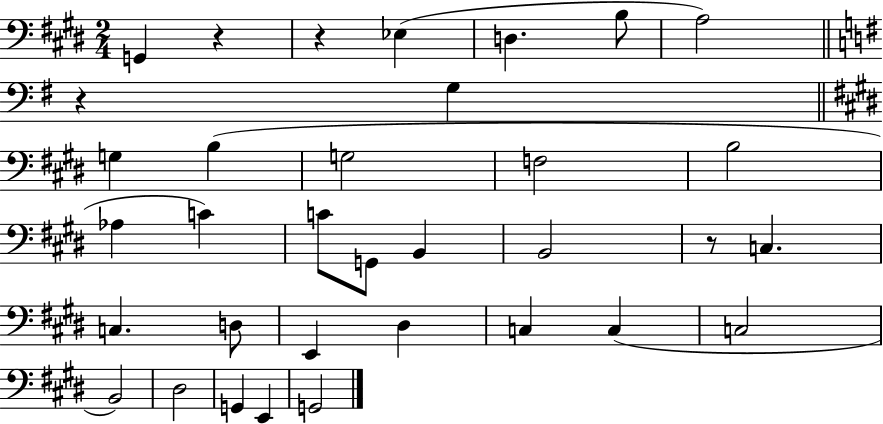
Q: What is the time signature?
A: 2/4